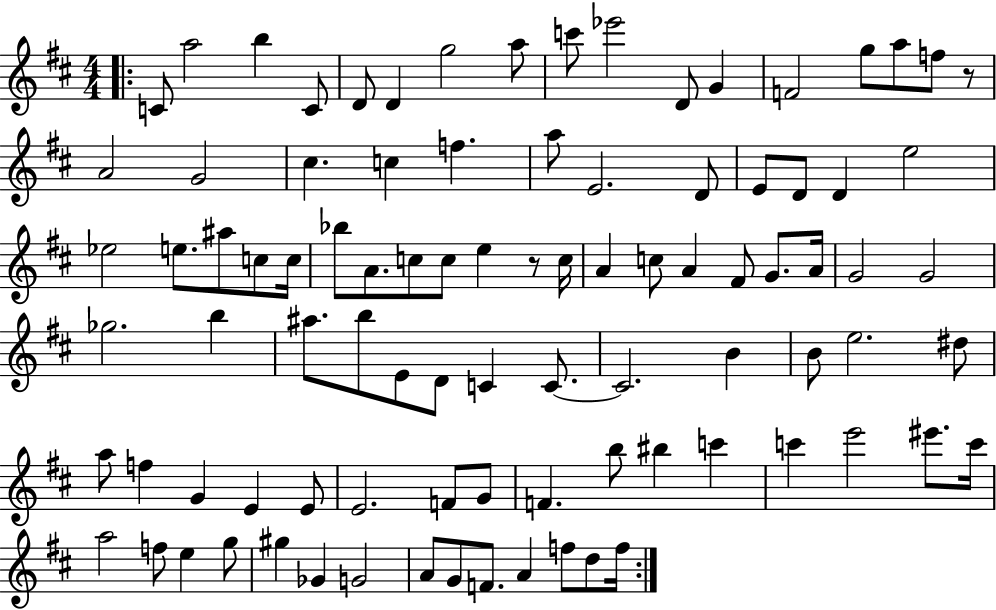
X:1
T:
M:4/4
L:1/8
K:D
|: =C a4 b2 =C | D D2 g4 a | =c' _e'4 D G2 | =F4 g a =f z |
A4 G4 | c3 =c2 =f3 | a E6 D | E D D2 e4 |
_e4 =e3/2 ^a =c =c/2 | _b A3/2 =c =c e2 z =c/2 | A2 =c A2 F G3/2 A/2 | G4 G4 |
_g6 b2 | ^a3/2 b E D =C2 =C3/2- | =C6 B2 | B e6 ^d |
a =f2 G2 E2 E | E6 =F G | =F3 b ^b2 =c'2 | =c'2 e'4 ^e'3/2 =c'/2 |
a4 =f e2 g | ^g2 _G2 =G4 | A G =F3/2 A2 =f d =f/2 :|